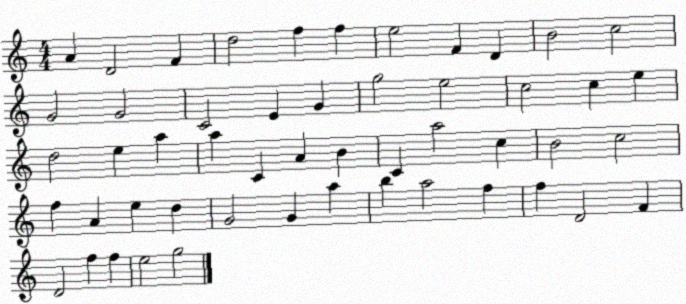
X:1
T:
M:4/4
L:1/8
K:C
A2 D4 F2 | d4 f2 f2 | e4 F2 D2 | B4 c4 |
G4 G4 | C4 E2 G2 | g4 e4 | c4 c2 e2 |
d4 e2 a2 | a2 C2 A2 B2 | C2 a4 c2 | B4 c4 |
f2 A2 e2 d2 | G4 G2 a2 | b2 a4 f2 | f2 D4 F2 |
D4 f2 f2 | e4 g4 |]